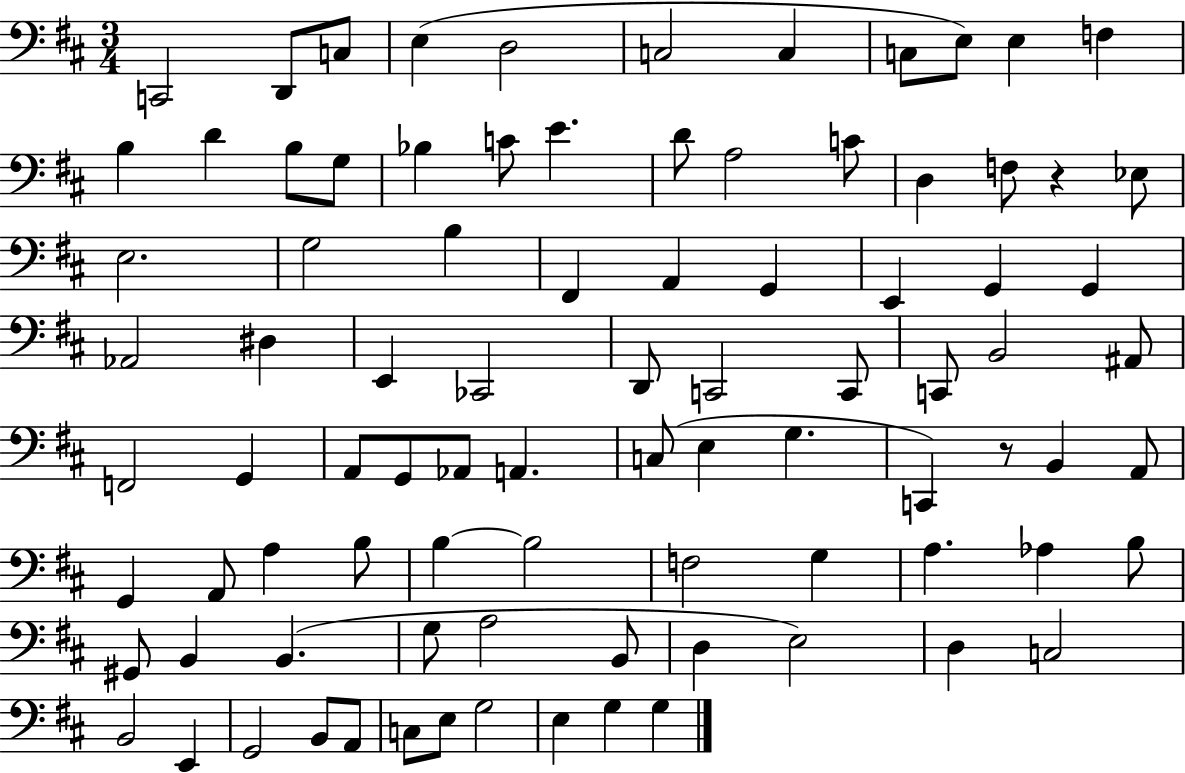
{
  \clef bass
  \numericTimeSignature
  \time 3/4
  \key d \major
  c,2 d,8 c8 | e4( d2 | c2 c4 | c8 e8) e4 f4 | \break b4 d'4 b8 g8 | bes4 c'8 e'4. | d'8 a2 c'8 | d4 f8 r4 ees8 | \break e2. | g2 b4 | fis,4 a,4 g,4 | e,4 g,4 g,4 | \break aes,2 dis4 | e,4 ces,2 | d,8 c,2 c,8 | c,8 b,2 ais,8 | \break f,2 g,4 | a,8 g,8 aes,8 a,4. | c8( e4 g4. | c,4) r8 b,4 a,8 | \break g,4 a,8 a4 b8 | b4~ b2 | f2 g4 | a4. aes4 b8 | \break gis,8 b,4 b,4.( | g8 a2 b,8 | d4 e2) | d4 c2 | \break b,2 e,4 | g,2 b,8 a,8 | c8 e8 g2 | e4 g4 g4 | \break \bar "|."
}